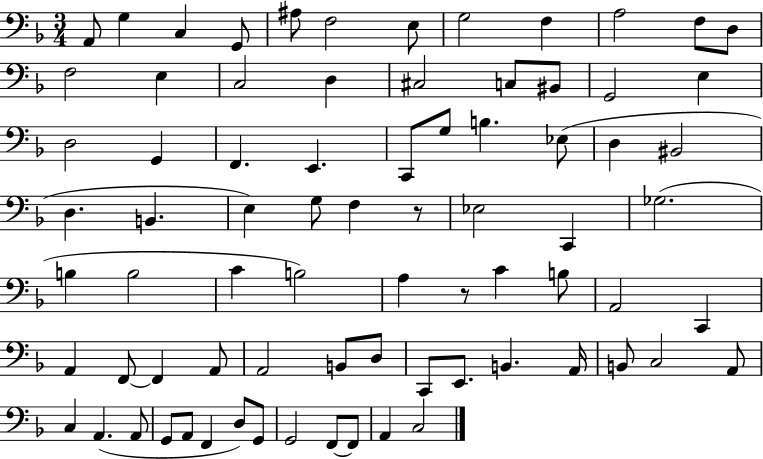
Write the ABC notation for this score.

X:1
T:
M:3/4
L:1/8
K:F clef=bass
A,, G,2 C,2 G,, | ^A, F,4 E, | G,4 F,2 | A,4 F, D, |
F,4 E,2 | C,4 D,2 | ^C,4 =C, ^B,, | G,,4 E,2 |
D,4 G,,2 | F,,3 E,,3 | C,, G, =B,3 (_E, | D,2 ^B,,4 |
D,3 =B,,3 | E,2) G, F,2 z | _E,4 C,,2 | (_G,6 |
=B,2 =B,4 | C2 =B,4) | A,2 z C2 =B, | A,,4 C,,2 |
A,,2 F,,- F,,2 A,, | A,,4 =B,, D, | C,, E,,3/2 =B,,3 A,,/2 | =B,, C,4 A,, |
C,2 (A,,3 A,, | G,, A,, F,,2 D,) G,, | G,,4 F,,- F,, | A,,2 C,4 |]